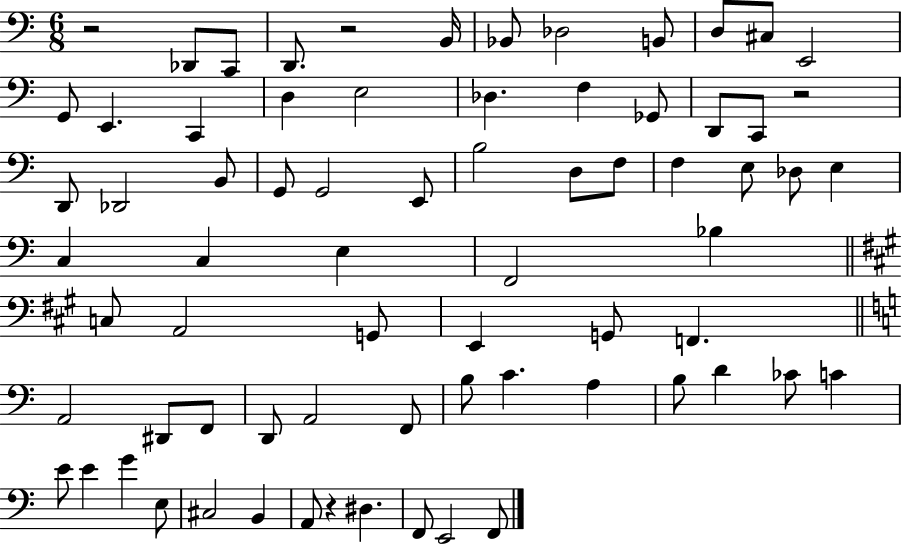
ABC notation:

X:1
T:
M:6/8
L:1/8
K:C clef=bass
z4 _D,, C,, | D,,3/2 z4 B,,/2 | _B,, _D,4 =B,, | D, ^C, E,,4 |
G,, E,,3 C,,2 | D,2 E,4 | _D,3 F,2 _G,, | D,, C,, z4 |
D,, _D,,4 B,, | G,, G,,4 E,, | B,4 D, F, | F,2 E, _D, E,2 |
C,2 C,2 E,2 | F,,4 _B,2 ||
K:A clef=bass
=C, A,,4 =G,, | E,,2 =G,, =F,,3 ||
K:C clef=bass
A,,4 ^D,, F,, | D,, A,,4 F,, | B, C3 A,2 | B, D2 _C =C2 |
E E2 G2 E, | ^C,4 B,,2 | A,, z2 ^D,3 | F,, E,,4 F,, |]